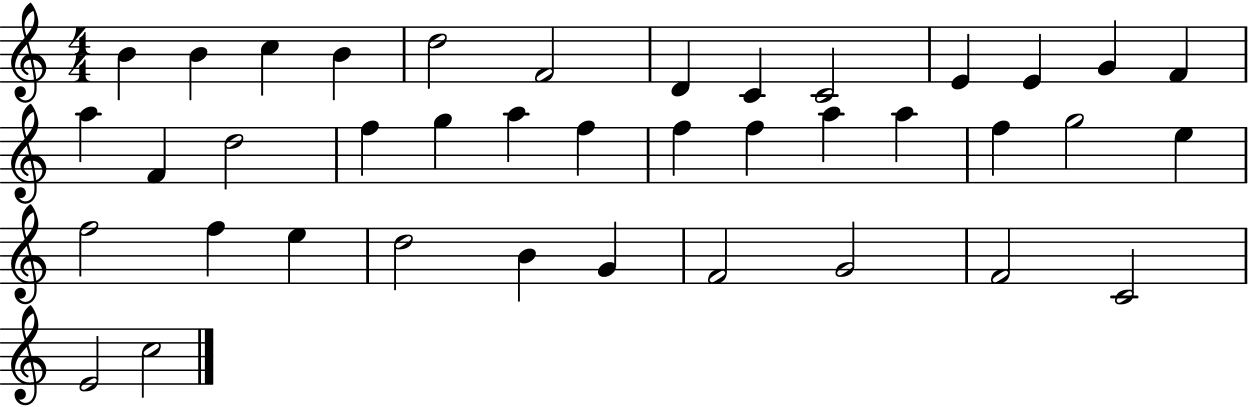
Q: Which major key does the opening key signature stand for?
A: C major